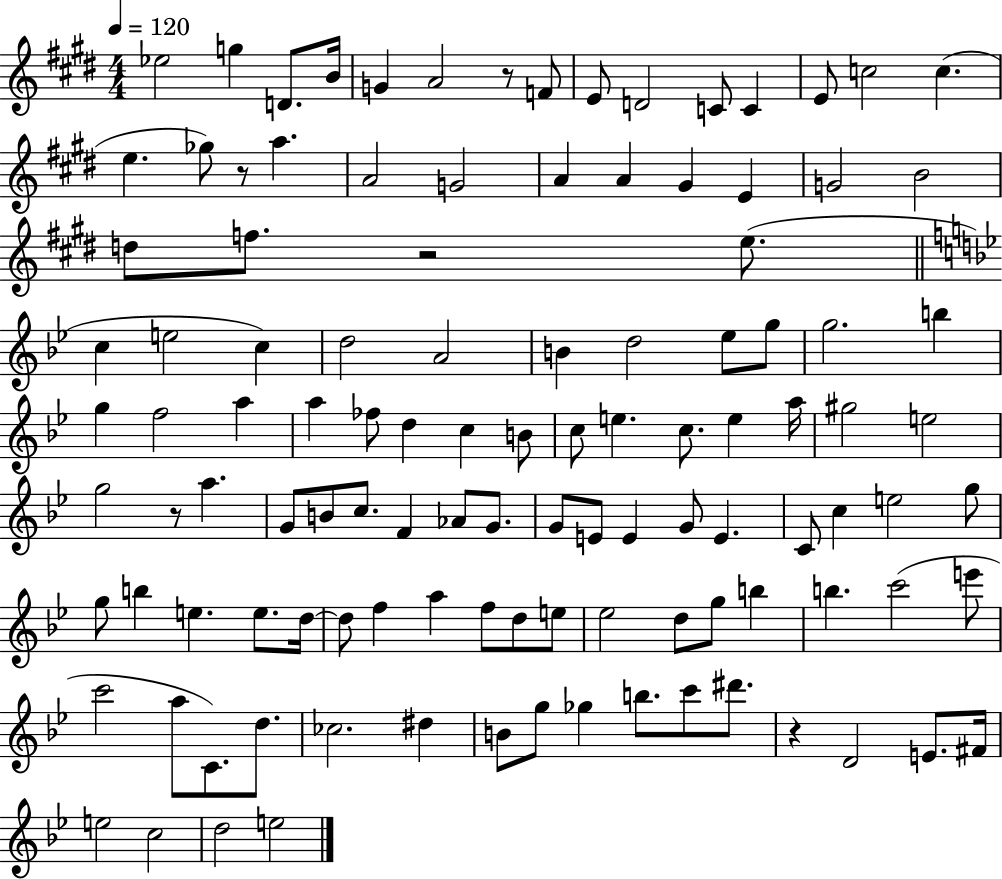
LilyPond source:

{
  \clef treble
  \numericTimeSignature
  \time 4/4
  \key e \major
  \tempo 4 = 120
  ees''2 g''4 d'8. b'16 | g'4 a'2 r8 f'8 | e'8 d'2 c'8 c'4 | e'8 c''2 c''4.( | \break e''4. ges''8) r8 a''4. | a'2 g'2 | a'4 a'4 gis'4 e'4 | g'2 b'2 | \break d''8 f''8. r2 e''8.( | \bar "||" \break \key bes \major c''4 e''2 c''4) | d''2 a'2 | b'4 d''2 ees''8 g''8 | g''2. b''4 | \break g''4 f''2 a''4 | a''4 fes''8 d''4 c''4 b'8 | c''8 e''4. c''8. e''4 a''16 | gis''2 e''2 | \break g''2 r8 a''4. | g'8 b'8 c''8. f'4 aes'8 g'8. | g'8 e'8 e'4 g'8 e'4. | c'8 c''4 e''2 g''8 | \break g''8 b''4 e''4. e''8. d''16~ | d''8 f''4 a''4 f''8 d''8 e''8 | ees''2 d''8 g''8 b''4 | b''4. c'''2( e'''8 | \break c'''2 a''8 c'8.) d''8. | ces''2. dis''4 | b'8 g''8 ges''4 b''8. c'''8 dis'''8. | r4 d'2 e'8. fis'16 | \break e''2 c''2 | d''2 e''2 | \bar "|."
}